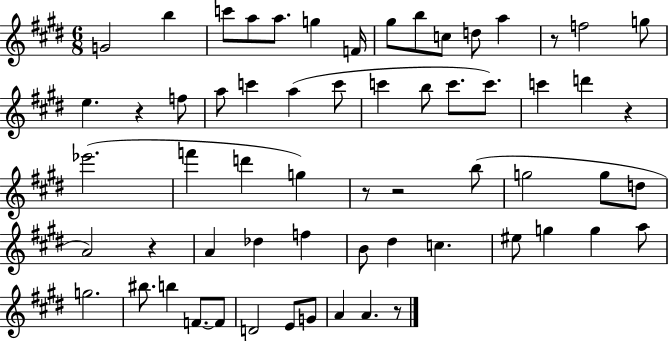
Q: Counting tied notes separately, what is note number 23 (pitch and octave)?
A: C6